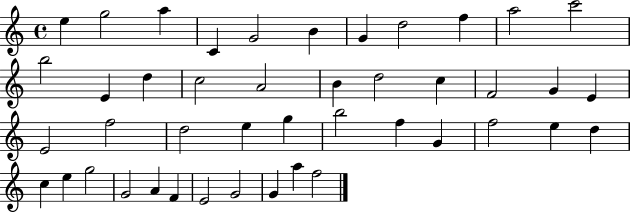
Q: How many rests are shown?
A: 0